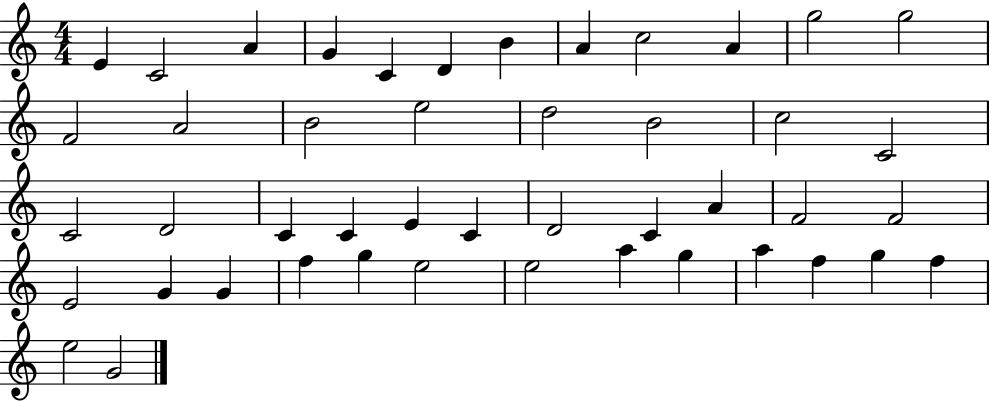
{
  \clef treble
  \numericTimeSignature
  \time 4/4
  \key c \major
  e'4 c'2 a'4 | g'4 c'4 d'4 b'4 | a'4 c''2 a'4 | g''2 g''2 | \break f'2 a'2 | b'2 e''2 | d''2 b'2 | c''2 c'2 | \break c'2 d'2 | c'4 c'4 e'4 c'4 | d'2 c'4 a'4 | f'2 f'2 | \break e'2 g'4 g'4 | f''4 g''4 e''2 | e''2 a''4 g''4 | a''4 f''4 g''4 f''4 | \break e''2 g'2 | \bar "|."
}